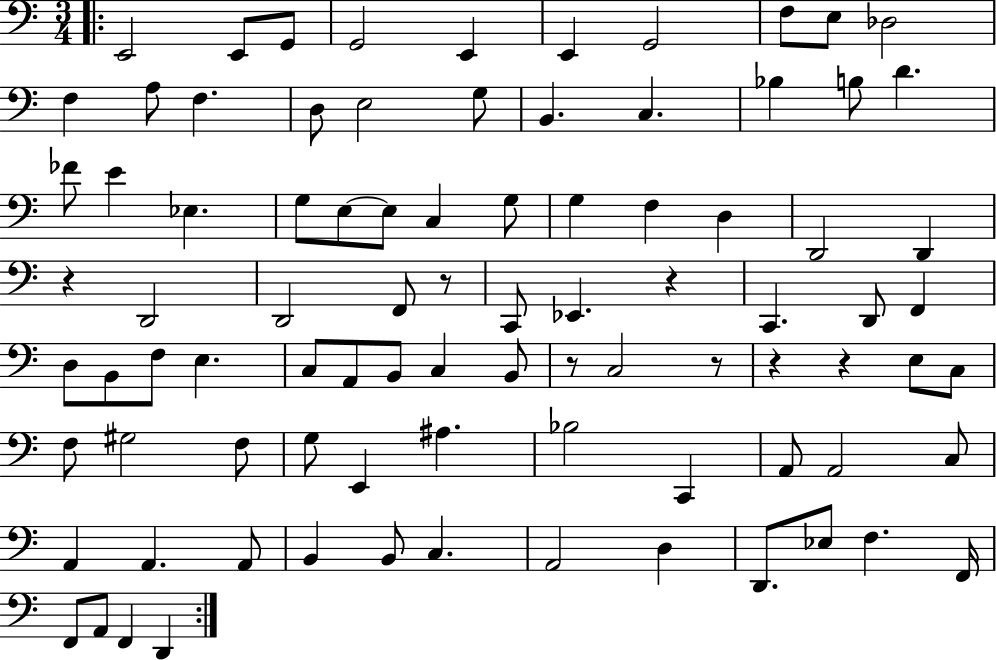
X:1
T:
M:3/4
L:1/8
K:C clef=bass
|: E,,4 E,, G,, | G,,4 E,,2 | E,,2 G,,4 | F, E, _D,4 |
F,2 A, F,3 | D, E,4 G, | B,,3 C,3 | _B,2 =B, D3 |
_F E2 _E,3 | G, E,- E, C,2 G, | G,2 F,2 D,2 | D,,4 D,,2 |
z2 D,,4 | D,,4 F,, z | C,, _E,,3 z2 | C,,3 D,, F,,2 |
D, B,, F, E,3 | C, A,, B,, C,2 B,, | z C,4 z | z2 z2 E, C, |
F, ^G,4 F, | G, E,,2 ^A,3 | _B,4 C,,2 | A,, A,,4 C, |
A,,2 A,,3 A,, | B,,2 B,, C,3 | A,,4 D,2 | D,,3/2 _E, F,3 F,,/2 |
F,, A,, F,,2 D,,2 :|